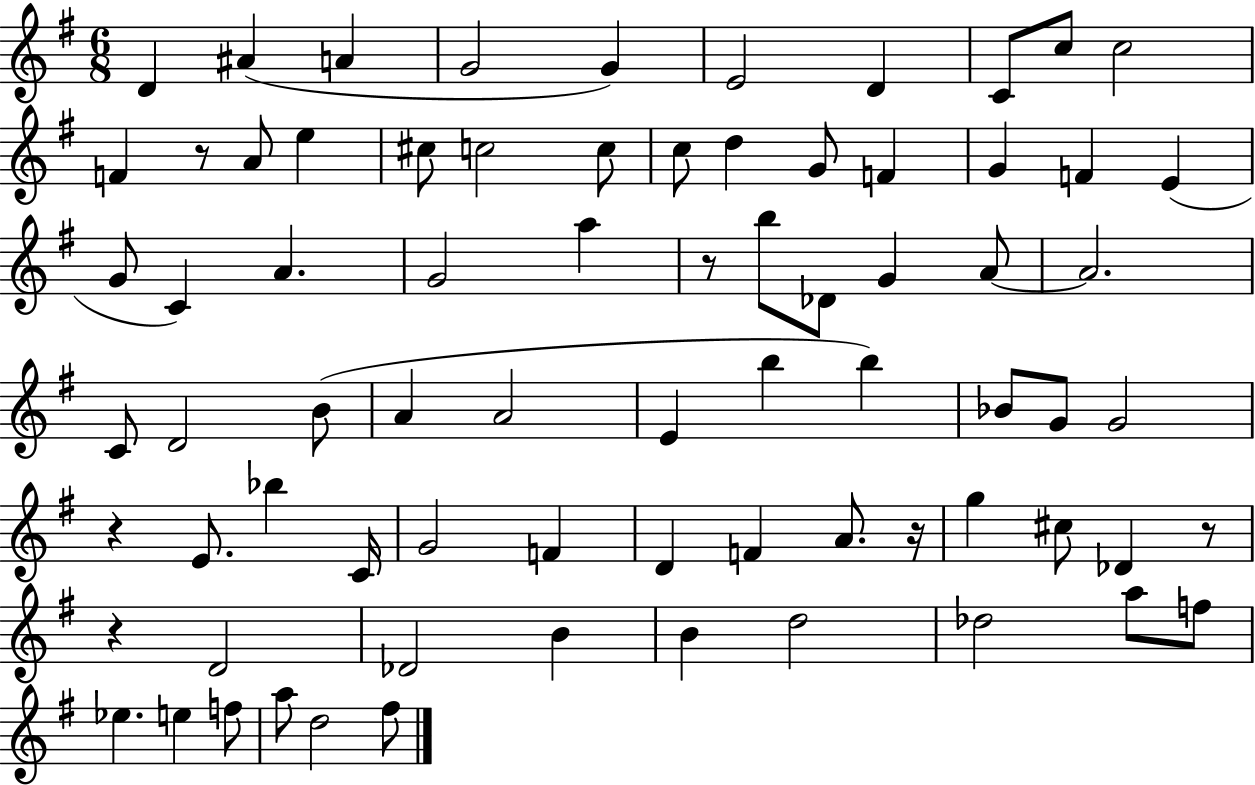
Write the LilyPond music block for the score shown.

{
  \clef treble
  \numericTimeSignature
  \time 6/8
  \key g \major
  d'4 ais'4( a'4 | g'2 g'4) | e'2 d'4 | c'8 c''8 c''2 | \break f'4 r8 a'8 e''4 | cis''8 c''2 c''8 | c''8 d''4 g'8 f'4 | g'4 f'4 e'4( | \break g'8 c'4) a'4. | g'2 a''4 | r8 b''8 des'8 g'4 a'8~ | a'2. | \break c'8 d'2 b'8( | a'4 a'2 | e'4 b''4 b''4) | bes'8 g'8 g'2 | \break r4 e'8. bes''4 c'16 | g'2 f'4 | d'4 f'4 a'8. r16 | g''4 cis''8 des'4 r8 | \break r4 d'2 | des'2 b'4 | b'4 d''2 | des''2 a''8 f''8 | \break ees''4. e''4 f''8 | a''8 d''2 fis''8 | \bar "|."
}